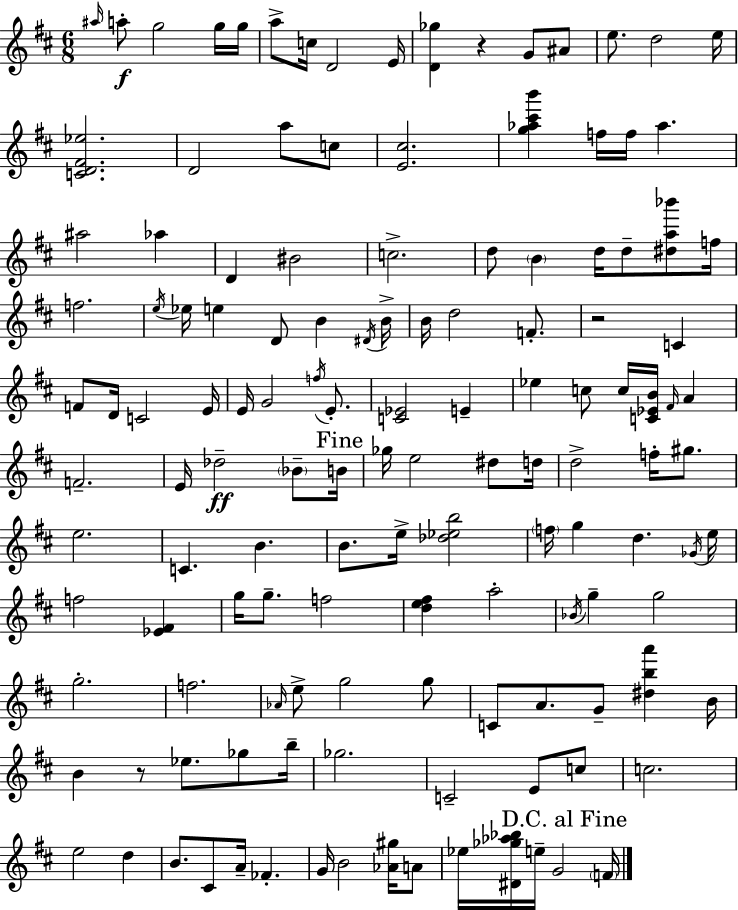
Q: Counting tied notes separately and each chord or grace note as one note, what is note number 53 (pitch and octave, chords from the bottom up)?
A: G4